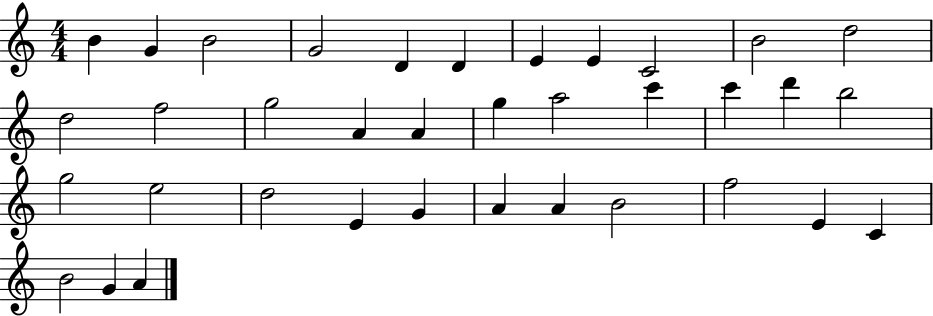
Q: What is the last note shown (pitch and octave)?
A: A4